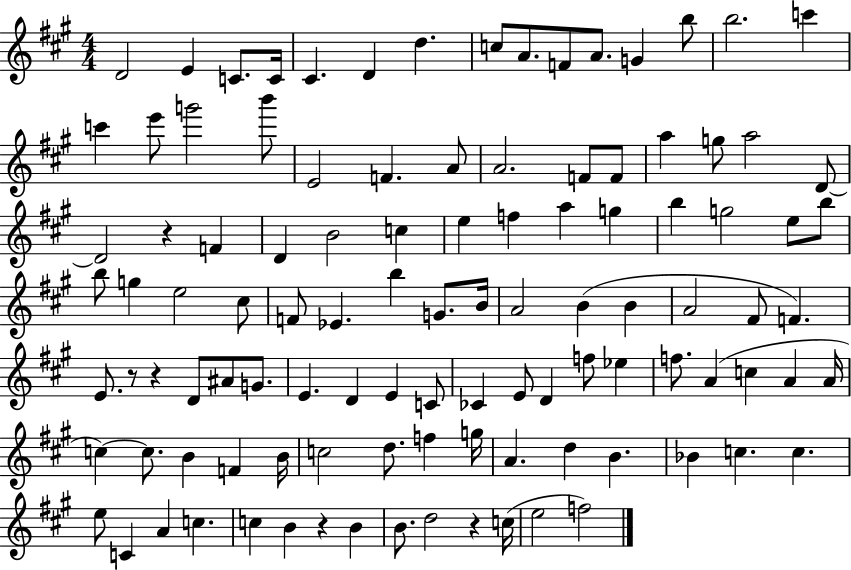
{
  \clef treble
  \numericTimeSignature
  \time 4/4
  \key a \major
  d'2 e'4 c'8. c'16 | cis'4. d'4 d''4. | c''8 a'8. f'8 a'8. g'4 b''8 | b''2. c'''4 | \break c'''4 e'''8 g'''2 b'''8 | e'2 f'4. a'8 | a'2. f'8 f'8 | a''4 g''8 a''2 d'8~ | \break d'2 r4 f'4 | d'4 b'2 c''4 | e''4 f''4 a''4 g''4 | b''4 g''2 e''8 b''8 | \break b''8 g''4 e''2 cis''8 | f'8 ees'4. b''4 g'8. b'16 | a'2 b'4( b'4 | a'2 fis'8 f'4.) | \break e'8. r8 r4 d'8 ais'8 g'8. | e'4. d'4 e'4 c'8 | ces'4 e'8 d'4 f''8 ees''4 | f''8. a'4( c''4 a'4 a'16 | \break c''4~) c''8. b'4 f'4 b'16 | c''2 d''8. f''4 g''16 | a'4. d''4 b'4. | bes'4 c''4. c''4. | \break e''8 c'4 a'4 c''4. | c''4 b'4 r4 b'4 | b'8. d''2 r4 c''16( | e''2 f''2) | \break \bar "|."
}